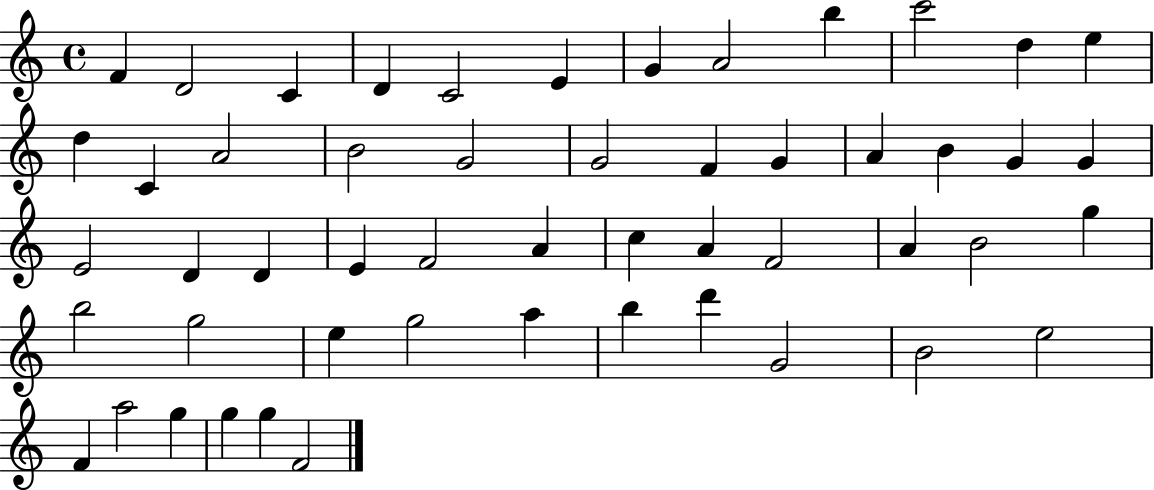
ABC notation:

X:1
T:
M:C
L:1/8
K:C
F2 D4 C2 | D2 C4 E2 | G2 A4 b2 | c'4 d2 e2 |
d2 C2 A4 | B4 G4 | G4 F2 G2 | A2 B2 G2 G2 |
E4 D2 D2 | E2 F4 A2 | c2 A2 F4 | A2 B4 g2 |
b4 g4 | e2 g4 a2 | b2 d'2 G4 | B4 e4 |
F2 a4 g2 | g2 g2 F4 |]